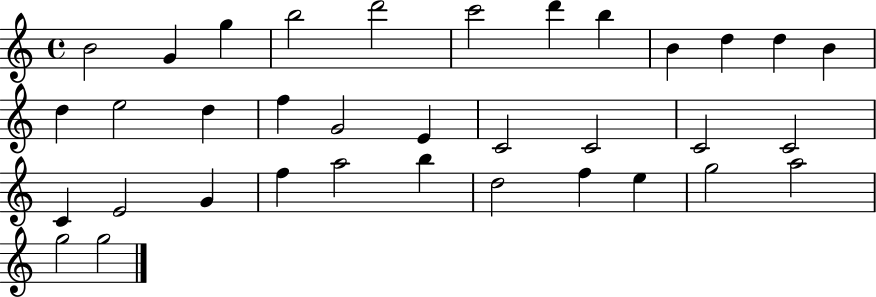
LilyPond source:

{
  \clef treble
  \time 4/4
  \defaultTimeSignature
  \key c \major
  b'2 g'4 g''4 | b''2 d'''2 | c'''2 d'''4 b''4 | b'4 d''4 d''4 b'4 | \break d''4 e''2 d''4 | f''4 g'2 e'4 | c'2 c'2 | c'2 c'2 | \break c'4 e'2 g'4 | f''4 a''2 b''4 | d''2 f''4 e''4 | g''2 a''2 | \break g''2 g''2 | \bar "|."
}